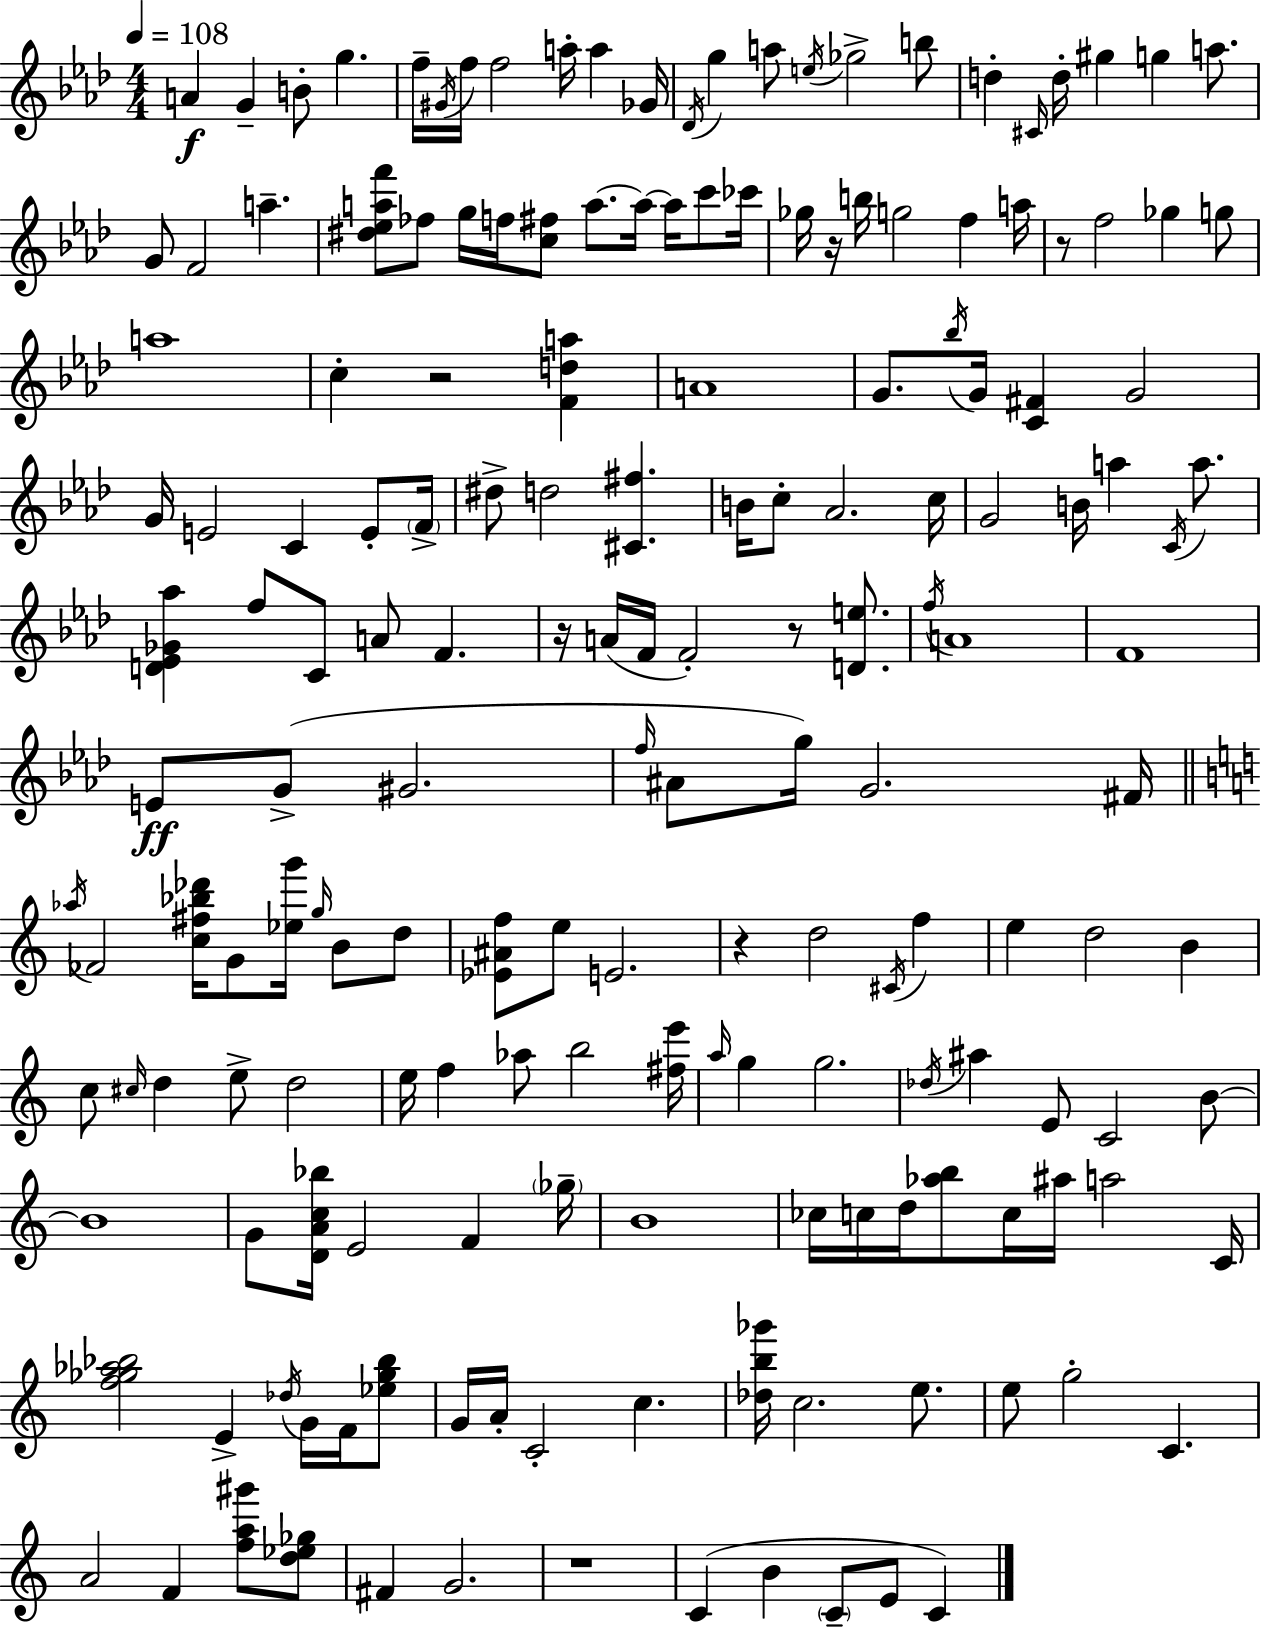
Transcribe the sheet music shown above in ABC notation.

X:1
T:
M:4/4
L:1/8
Q:1/4=108
K:Fm
!f!=A2 !tenuto!G2 .=B g3 | !tenuto!f/2 {/^G/2} f/2 f4 .=a/2 =a2 _G/2 | {/D/2} g2 =a {/=e/2} !accent!_g4 =b | .=d2 {^C/2} .=d/2 ^g2 =g2 =a3/2 |
G F4 !tenuto!=a3 | [^de=af'] _f g/2 =f/2 [c^f] =a3/2- =a/2- =a/2 c' _c'/2 | _g/2 z/2 =b/2 =g4 f2 =a/2 | z f4 _g2 =g |
=a8 | .c2 z4 [F=d=a]2 | =A8 | G3/2 {/b/2} G/2 [C^F]2 G4 |
G/2 =E4 C2 .=E !accent!F/2 | !accent!^d =d4 [^C^f]3 | =B/2 .c A6 c/2 | G4 =B/2 =a2 {/C/2} =a3/2 |
[=DE_Ga]2 f C =A F3 | z/2 (=A/2 F/2 .F4) z [=D=e]3/2 | {/f/2} =A8 | F8 |
!ff!=E (!accent!G ^G6 | {f/2} ^A g/2) G6 ^F/2 ||
K:C
{/_a/2} _F4 [c^f_b_d']/2 G [_eg']/2 {g/2} =B =d | [_E^Af] =e =E6 | z2 d4 {/^C/2} f2 | e2 d4 B2 |
c {^c/2} d2 !accent!e d4 | e/2 f2 _a b4 [^fe']/2 | {a/2} g2 g6 | {/_d/2} ^a2 E C4 B- |
B8 | G [DAc_b]/2 E4 F2 !tenuto!_g/2 | B8 | _c/2 =c/2 d/2 [_ab] =c/2 ^a/2 =a4 =C/2 |
[f_g_a_b]4 !accent!E2 {/_d/2} =G/2 F/2 [_e_g_b] | G/2 .A/2 .C4 c3 | [_db_g']/2 c6 e3/2 | e .g4 C3 |
A4 F2 [fa^g'] [d_e_g] | ^F2 G6 | z8 | (C2 B2 !tenuto!C E C2) |]